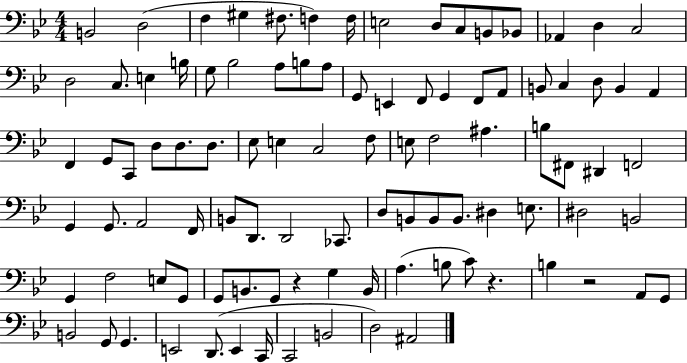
X:1
T:
M:4/4
L:1/8
K:Bb clef=bass
=B,,4 (D,4 | F,2 ^G,2 ^F,3/2 =F,2) =F,/2 | =E,4 D, C, =B,, _B,, | _A,,2 D,2 C,4 |
D,4 C,3/2 =E,2 =B,/2 | G, B,4 A, =B, A, | G,, =E,,2 F,, G,,2 F,, A,, | =B,, C,2 D, =B,,2 A,,2 |
F,,2 G,, C,, D, D,3/2 D,3/2 | E, =E,2 C,4 F, | =E, F,4 ^A,3 | =B, ^F,, ^D,,2 =F,,4 |
G,,2 G,,3/2 A,,4 F,,/2 | =B,, D,,3/2 D,,4 _C,,3/2 | D, =B,, =B,, =B,,3/2 ^D,2 =E,3/2 | ^D,4 =B,,4 |
G,,2 F,4 =E, G,, | G,, =B,,3/2 G,, z2 G,2 =B,,/2 | (A,3 =B, C) z3 | =B,2 z4 A,, G,, |
=B,,4 G,, G,,3 | =E,,4 (D,,3/2 =E,,2 C,,/2 | C,,4 =B,,4 | D,4) ^A,,4 |]